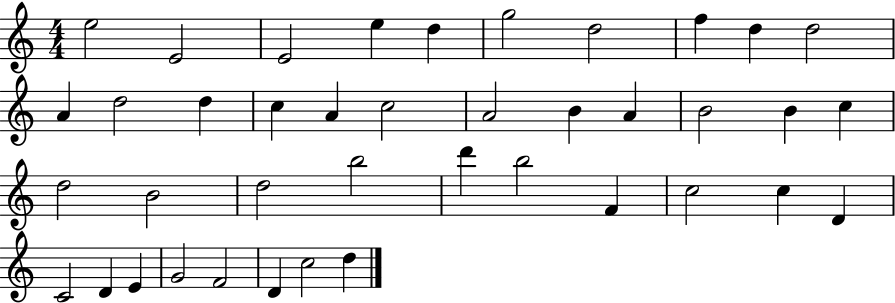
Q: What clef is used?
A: treble